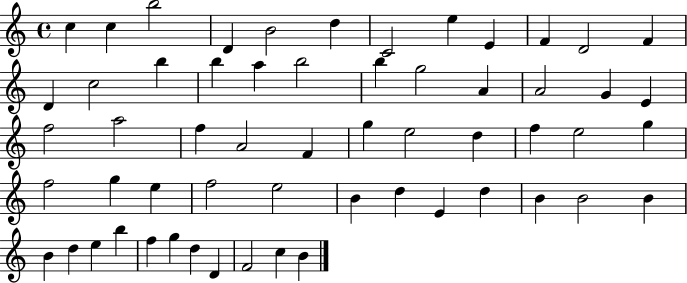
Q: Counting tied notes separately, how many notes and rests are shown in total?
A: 58